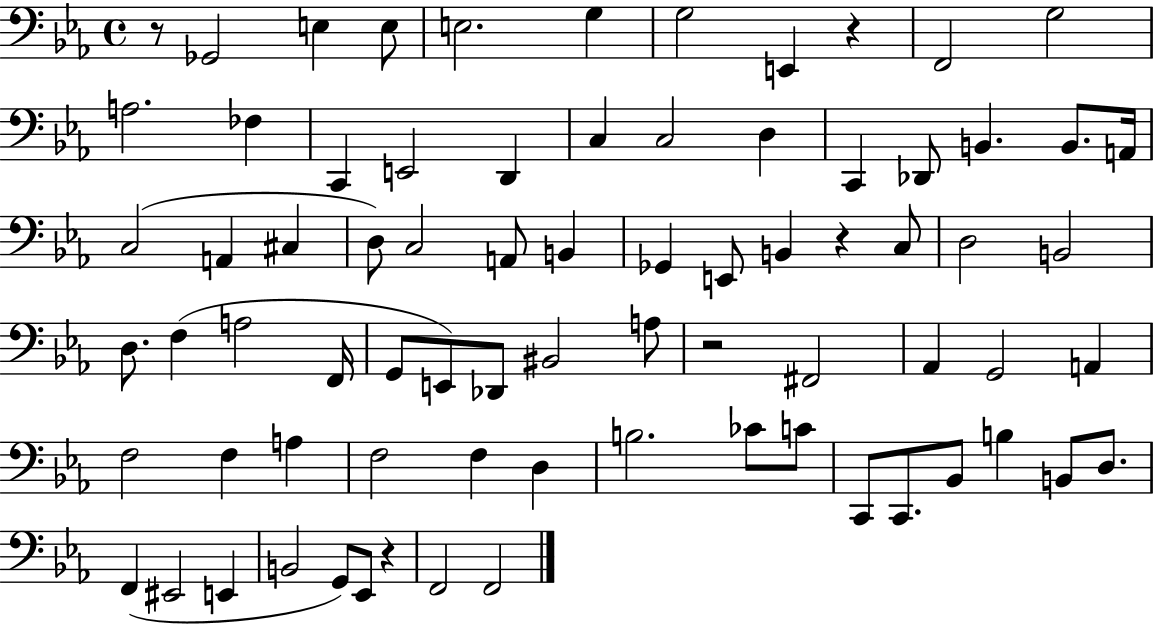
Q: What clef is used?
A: bass